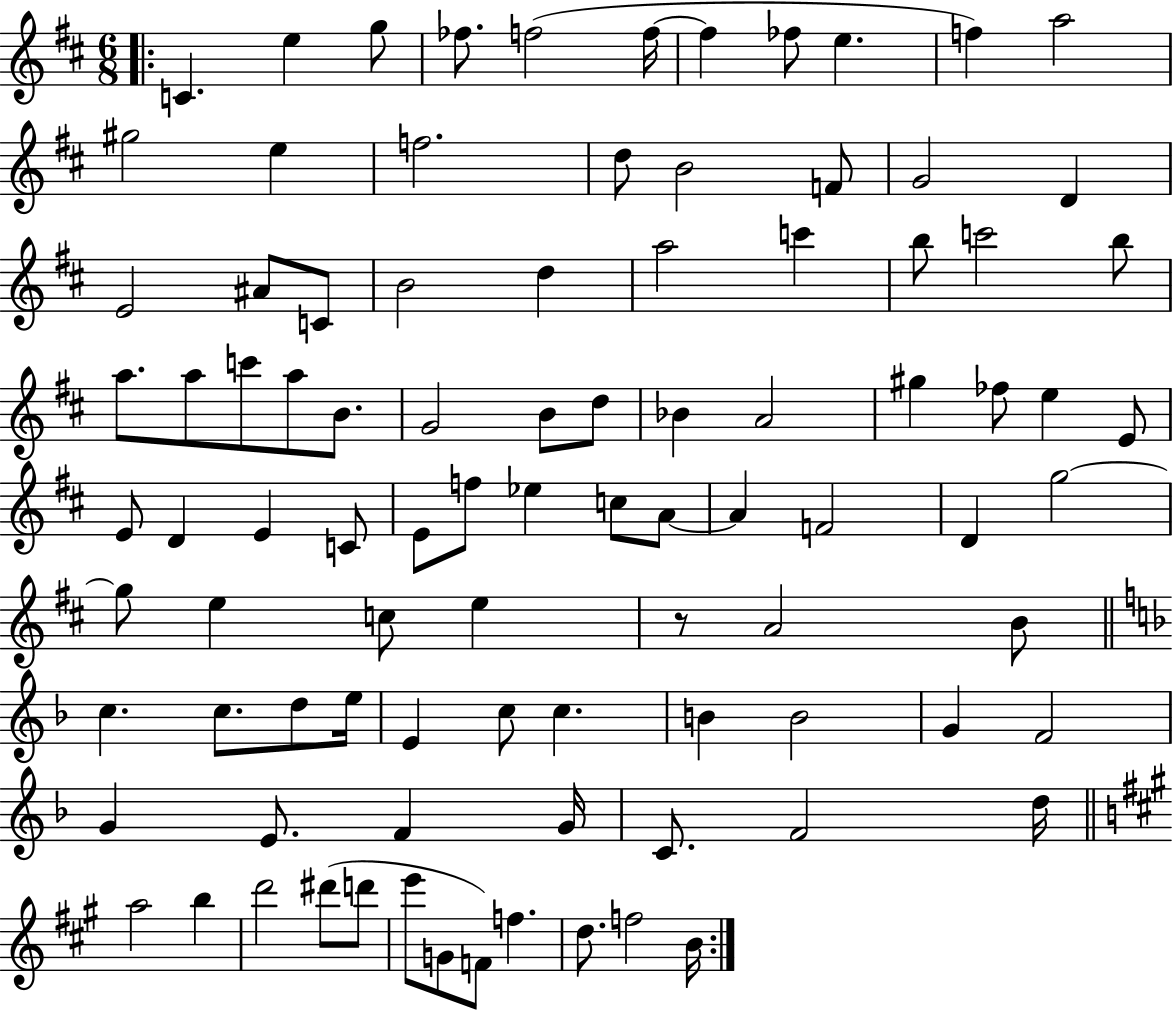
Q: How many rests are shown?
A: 1